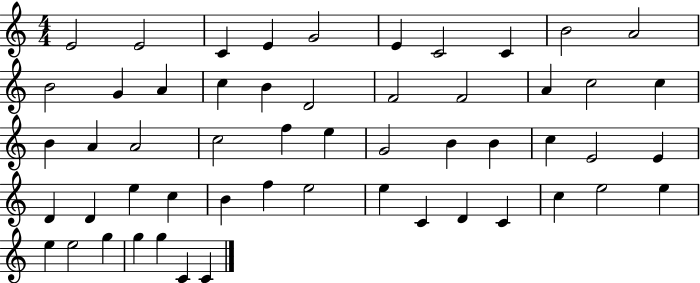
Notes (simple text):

E4/h E4/h C4/q E4/q G4/h E4/q C4/h C4/q B4/h A4/h B4/h G4/q A4/q C5/q B4/q D4/h F4/h F4/h A4/q C5/h C5/q B4/q A4/q A4/h C5/h F5/q E5/q G4/h B4/q B4/q C5/q E4/h E4/q D4/q D4/q E5/q C5/q B4/q F5/q E5/h E5/q C4/q D4/q C4/q C5/q E5/h E5/q E5/q E5/h G5/q G5/q G5/q C4/q C4/q